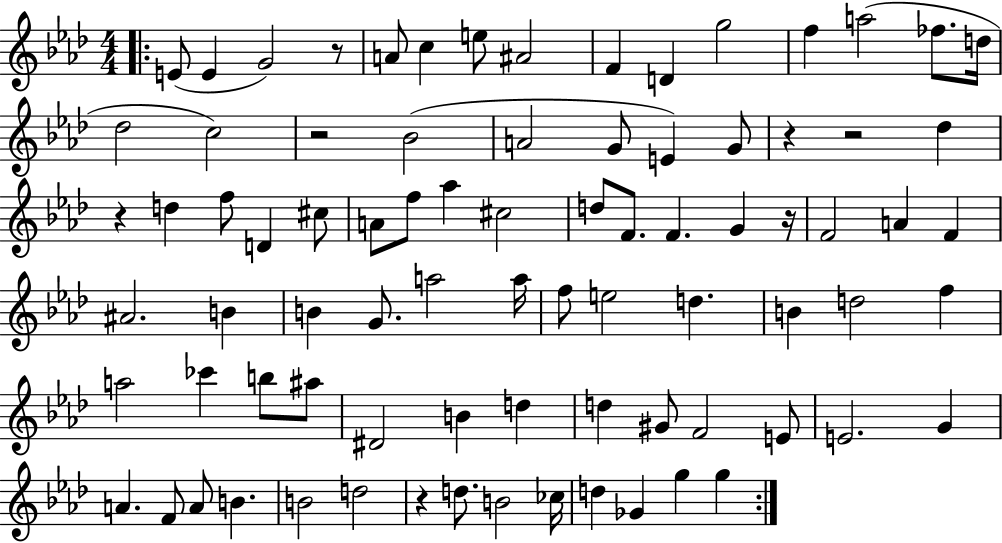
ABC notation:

X:1
T:
M:4/4
L:1/8
K:Ab
|: (=E =E2 G4) z | =A c2 =e ^A4 | F2 =D2 g4 | f2 (=a4 _f3/2 =d/2 |
d4 c4) | z4 (B4 | =A4 G =E2) G | z2 z4 d2 |
z2 =d2 f =D2 ^c | =A f _a2 ^c4 | =d F3/2 F3 G2 z/2 | F4 =A2 F2 |
^A6 =B2 | =B2 G3/2 =a4 =a/2 | f =e4 =d3 | =B2 =d4 f2 |
=a4 _c'2 =b ^a | ^D4 =B2 =d2 | =d2 ^G F4 =E | =E6 G2 |
=A3 F =A =B3 | =B4 =d4 | z2 =d3/2 =B4 _c/2 | =d2 _G2 =g2 =g2 :|